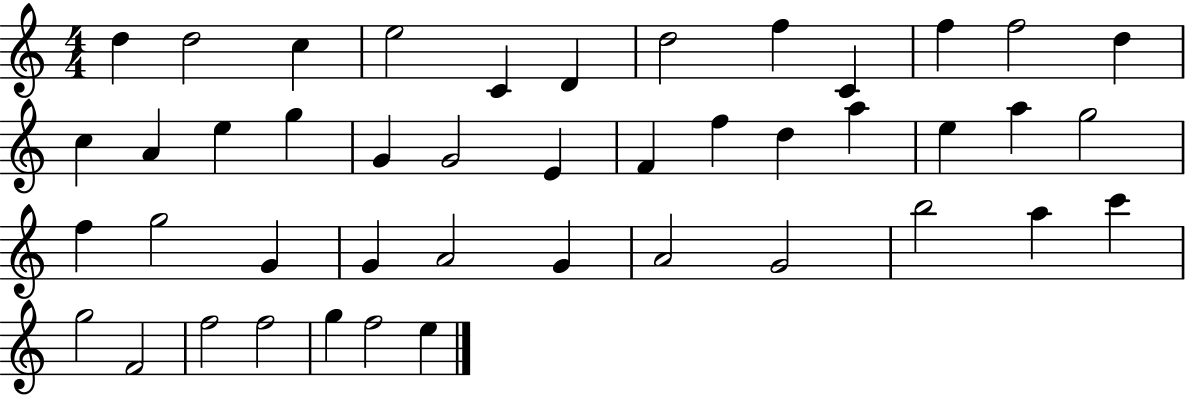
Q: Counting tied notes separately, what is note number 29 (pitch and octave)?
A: G4